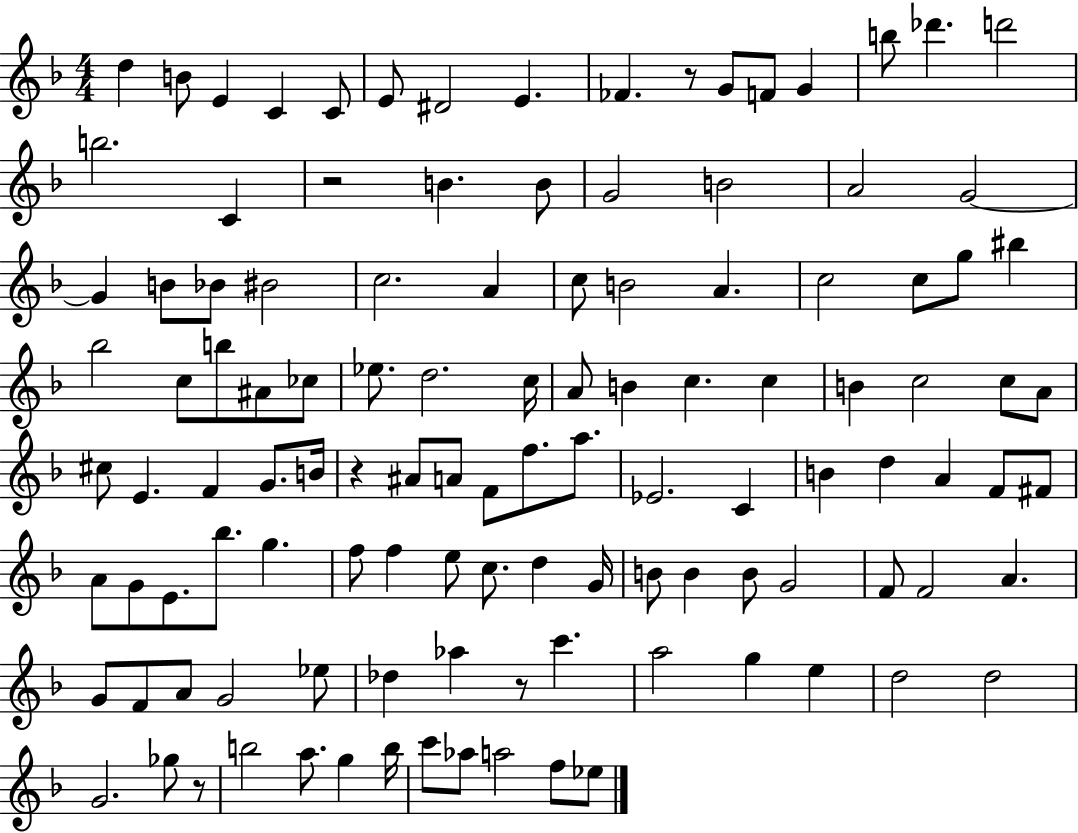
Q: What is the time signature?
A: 4/4